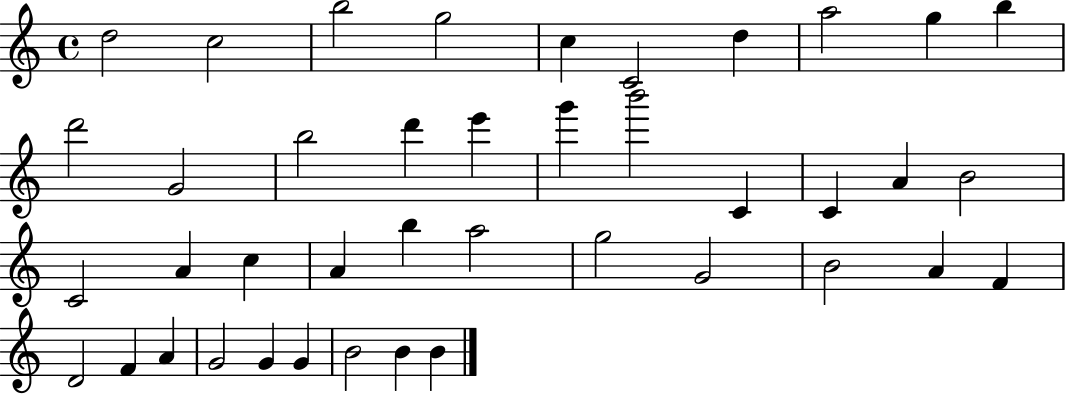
X:1
T:
M:C
L:1/8
K:C
d4 c4 | b4 g4 | c2 C4 d2 | a4 g2 b2 |
d'4 G4 | b4 d'2 e'2 | g'2 b'4 C2 | C2 A2 B4 |
C4 A2 c2 | A2 b2 a4 | g4 G4 | B4 A2 F2 |
D4 F2 A2 | G4 G2 G2 | B4 B2 B2 |]